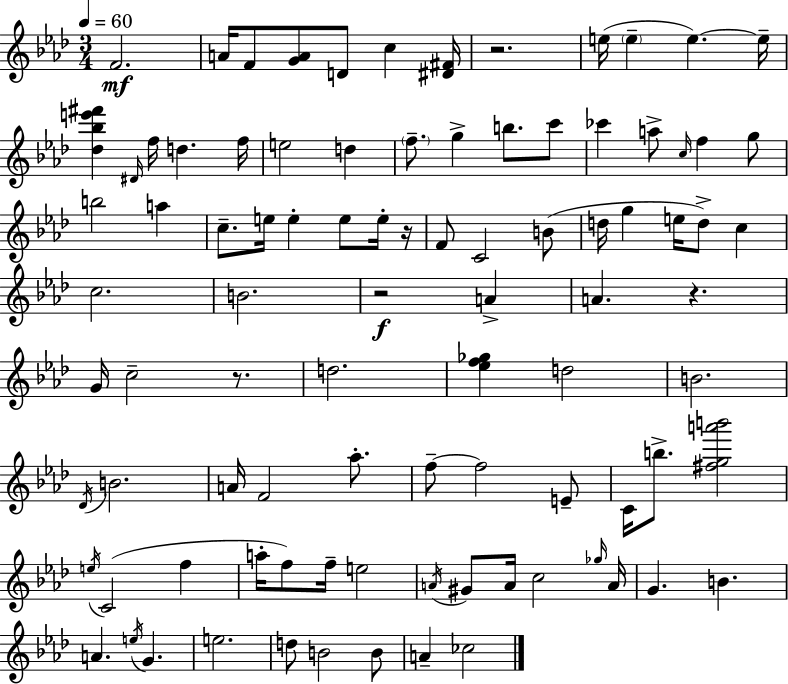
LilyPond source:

{
  \clef treble
  \numericTimeSignature
  \time 3/4
  \key aes \major
  \tempo 4 = 60
  f'2.\mf | a'16 f'8 <g' a'>8 d'8 c''4 <dis' fis'>16 | r2. | e''16( \parenthesize e''4-- e''4.~) e''16-- | \break <des'' bes'' e''' fis'''>4 \grace { dis'16 } f''16 d''4. f''16 | e''2 d''4 | \parenthesize f''8.-- g''4-> b''8. c'''8 | ces'''4 a''8-> \grace { c''16 } f''4 g''8 | \break b''2 a''4 | c''8.-- e''16 e''4-. e''8 e''16-. r16 | f'8 c'2 b'8( | d''16 g''4 e''16 d''8->) c''4 | \break c''2. | b'2. | r2\f a'4-> | a'4. r4. | \break g'16 c''2-- r8. | d''2. | <ees'' f'' ges''>4 d''2 | b'2. | \break \acciaccatura { des'16 } b'2. | a'16 f'2 aes''8.-. | f''8--~ f''2 e'8-- | c'16 b''8.-> <fis'' g'' a''' b'''>2 | \break \acciaccatura { e''16 }( c'2 f''4 | a''16-. f''8) f''16-- e''2 | \acciaccatura { a'16 } gis'8 a'16 c''2 \grace { ges''16 } a'16 | g'4. b'4. | \break a'4. \acciaccatura { e''16 } g'4. | e''2. | d''8 b'2 b'8 | a'4-- ces''2 | \break \bar "|."
}